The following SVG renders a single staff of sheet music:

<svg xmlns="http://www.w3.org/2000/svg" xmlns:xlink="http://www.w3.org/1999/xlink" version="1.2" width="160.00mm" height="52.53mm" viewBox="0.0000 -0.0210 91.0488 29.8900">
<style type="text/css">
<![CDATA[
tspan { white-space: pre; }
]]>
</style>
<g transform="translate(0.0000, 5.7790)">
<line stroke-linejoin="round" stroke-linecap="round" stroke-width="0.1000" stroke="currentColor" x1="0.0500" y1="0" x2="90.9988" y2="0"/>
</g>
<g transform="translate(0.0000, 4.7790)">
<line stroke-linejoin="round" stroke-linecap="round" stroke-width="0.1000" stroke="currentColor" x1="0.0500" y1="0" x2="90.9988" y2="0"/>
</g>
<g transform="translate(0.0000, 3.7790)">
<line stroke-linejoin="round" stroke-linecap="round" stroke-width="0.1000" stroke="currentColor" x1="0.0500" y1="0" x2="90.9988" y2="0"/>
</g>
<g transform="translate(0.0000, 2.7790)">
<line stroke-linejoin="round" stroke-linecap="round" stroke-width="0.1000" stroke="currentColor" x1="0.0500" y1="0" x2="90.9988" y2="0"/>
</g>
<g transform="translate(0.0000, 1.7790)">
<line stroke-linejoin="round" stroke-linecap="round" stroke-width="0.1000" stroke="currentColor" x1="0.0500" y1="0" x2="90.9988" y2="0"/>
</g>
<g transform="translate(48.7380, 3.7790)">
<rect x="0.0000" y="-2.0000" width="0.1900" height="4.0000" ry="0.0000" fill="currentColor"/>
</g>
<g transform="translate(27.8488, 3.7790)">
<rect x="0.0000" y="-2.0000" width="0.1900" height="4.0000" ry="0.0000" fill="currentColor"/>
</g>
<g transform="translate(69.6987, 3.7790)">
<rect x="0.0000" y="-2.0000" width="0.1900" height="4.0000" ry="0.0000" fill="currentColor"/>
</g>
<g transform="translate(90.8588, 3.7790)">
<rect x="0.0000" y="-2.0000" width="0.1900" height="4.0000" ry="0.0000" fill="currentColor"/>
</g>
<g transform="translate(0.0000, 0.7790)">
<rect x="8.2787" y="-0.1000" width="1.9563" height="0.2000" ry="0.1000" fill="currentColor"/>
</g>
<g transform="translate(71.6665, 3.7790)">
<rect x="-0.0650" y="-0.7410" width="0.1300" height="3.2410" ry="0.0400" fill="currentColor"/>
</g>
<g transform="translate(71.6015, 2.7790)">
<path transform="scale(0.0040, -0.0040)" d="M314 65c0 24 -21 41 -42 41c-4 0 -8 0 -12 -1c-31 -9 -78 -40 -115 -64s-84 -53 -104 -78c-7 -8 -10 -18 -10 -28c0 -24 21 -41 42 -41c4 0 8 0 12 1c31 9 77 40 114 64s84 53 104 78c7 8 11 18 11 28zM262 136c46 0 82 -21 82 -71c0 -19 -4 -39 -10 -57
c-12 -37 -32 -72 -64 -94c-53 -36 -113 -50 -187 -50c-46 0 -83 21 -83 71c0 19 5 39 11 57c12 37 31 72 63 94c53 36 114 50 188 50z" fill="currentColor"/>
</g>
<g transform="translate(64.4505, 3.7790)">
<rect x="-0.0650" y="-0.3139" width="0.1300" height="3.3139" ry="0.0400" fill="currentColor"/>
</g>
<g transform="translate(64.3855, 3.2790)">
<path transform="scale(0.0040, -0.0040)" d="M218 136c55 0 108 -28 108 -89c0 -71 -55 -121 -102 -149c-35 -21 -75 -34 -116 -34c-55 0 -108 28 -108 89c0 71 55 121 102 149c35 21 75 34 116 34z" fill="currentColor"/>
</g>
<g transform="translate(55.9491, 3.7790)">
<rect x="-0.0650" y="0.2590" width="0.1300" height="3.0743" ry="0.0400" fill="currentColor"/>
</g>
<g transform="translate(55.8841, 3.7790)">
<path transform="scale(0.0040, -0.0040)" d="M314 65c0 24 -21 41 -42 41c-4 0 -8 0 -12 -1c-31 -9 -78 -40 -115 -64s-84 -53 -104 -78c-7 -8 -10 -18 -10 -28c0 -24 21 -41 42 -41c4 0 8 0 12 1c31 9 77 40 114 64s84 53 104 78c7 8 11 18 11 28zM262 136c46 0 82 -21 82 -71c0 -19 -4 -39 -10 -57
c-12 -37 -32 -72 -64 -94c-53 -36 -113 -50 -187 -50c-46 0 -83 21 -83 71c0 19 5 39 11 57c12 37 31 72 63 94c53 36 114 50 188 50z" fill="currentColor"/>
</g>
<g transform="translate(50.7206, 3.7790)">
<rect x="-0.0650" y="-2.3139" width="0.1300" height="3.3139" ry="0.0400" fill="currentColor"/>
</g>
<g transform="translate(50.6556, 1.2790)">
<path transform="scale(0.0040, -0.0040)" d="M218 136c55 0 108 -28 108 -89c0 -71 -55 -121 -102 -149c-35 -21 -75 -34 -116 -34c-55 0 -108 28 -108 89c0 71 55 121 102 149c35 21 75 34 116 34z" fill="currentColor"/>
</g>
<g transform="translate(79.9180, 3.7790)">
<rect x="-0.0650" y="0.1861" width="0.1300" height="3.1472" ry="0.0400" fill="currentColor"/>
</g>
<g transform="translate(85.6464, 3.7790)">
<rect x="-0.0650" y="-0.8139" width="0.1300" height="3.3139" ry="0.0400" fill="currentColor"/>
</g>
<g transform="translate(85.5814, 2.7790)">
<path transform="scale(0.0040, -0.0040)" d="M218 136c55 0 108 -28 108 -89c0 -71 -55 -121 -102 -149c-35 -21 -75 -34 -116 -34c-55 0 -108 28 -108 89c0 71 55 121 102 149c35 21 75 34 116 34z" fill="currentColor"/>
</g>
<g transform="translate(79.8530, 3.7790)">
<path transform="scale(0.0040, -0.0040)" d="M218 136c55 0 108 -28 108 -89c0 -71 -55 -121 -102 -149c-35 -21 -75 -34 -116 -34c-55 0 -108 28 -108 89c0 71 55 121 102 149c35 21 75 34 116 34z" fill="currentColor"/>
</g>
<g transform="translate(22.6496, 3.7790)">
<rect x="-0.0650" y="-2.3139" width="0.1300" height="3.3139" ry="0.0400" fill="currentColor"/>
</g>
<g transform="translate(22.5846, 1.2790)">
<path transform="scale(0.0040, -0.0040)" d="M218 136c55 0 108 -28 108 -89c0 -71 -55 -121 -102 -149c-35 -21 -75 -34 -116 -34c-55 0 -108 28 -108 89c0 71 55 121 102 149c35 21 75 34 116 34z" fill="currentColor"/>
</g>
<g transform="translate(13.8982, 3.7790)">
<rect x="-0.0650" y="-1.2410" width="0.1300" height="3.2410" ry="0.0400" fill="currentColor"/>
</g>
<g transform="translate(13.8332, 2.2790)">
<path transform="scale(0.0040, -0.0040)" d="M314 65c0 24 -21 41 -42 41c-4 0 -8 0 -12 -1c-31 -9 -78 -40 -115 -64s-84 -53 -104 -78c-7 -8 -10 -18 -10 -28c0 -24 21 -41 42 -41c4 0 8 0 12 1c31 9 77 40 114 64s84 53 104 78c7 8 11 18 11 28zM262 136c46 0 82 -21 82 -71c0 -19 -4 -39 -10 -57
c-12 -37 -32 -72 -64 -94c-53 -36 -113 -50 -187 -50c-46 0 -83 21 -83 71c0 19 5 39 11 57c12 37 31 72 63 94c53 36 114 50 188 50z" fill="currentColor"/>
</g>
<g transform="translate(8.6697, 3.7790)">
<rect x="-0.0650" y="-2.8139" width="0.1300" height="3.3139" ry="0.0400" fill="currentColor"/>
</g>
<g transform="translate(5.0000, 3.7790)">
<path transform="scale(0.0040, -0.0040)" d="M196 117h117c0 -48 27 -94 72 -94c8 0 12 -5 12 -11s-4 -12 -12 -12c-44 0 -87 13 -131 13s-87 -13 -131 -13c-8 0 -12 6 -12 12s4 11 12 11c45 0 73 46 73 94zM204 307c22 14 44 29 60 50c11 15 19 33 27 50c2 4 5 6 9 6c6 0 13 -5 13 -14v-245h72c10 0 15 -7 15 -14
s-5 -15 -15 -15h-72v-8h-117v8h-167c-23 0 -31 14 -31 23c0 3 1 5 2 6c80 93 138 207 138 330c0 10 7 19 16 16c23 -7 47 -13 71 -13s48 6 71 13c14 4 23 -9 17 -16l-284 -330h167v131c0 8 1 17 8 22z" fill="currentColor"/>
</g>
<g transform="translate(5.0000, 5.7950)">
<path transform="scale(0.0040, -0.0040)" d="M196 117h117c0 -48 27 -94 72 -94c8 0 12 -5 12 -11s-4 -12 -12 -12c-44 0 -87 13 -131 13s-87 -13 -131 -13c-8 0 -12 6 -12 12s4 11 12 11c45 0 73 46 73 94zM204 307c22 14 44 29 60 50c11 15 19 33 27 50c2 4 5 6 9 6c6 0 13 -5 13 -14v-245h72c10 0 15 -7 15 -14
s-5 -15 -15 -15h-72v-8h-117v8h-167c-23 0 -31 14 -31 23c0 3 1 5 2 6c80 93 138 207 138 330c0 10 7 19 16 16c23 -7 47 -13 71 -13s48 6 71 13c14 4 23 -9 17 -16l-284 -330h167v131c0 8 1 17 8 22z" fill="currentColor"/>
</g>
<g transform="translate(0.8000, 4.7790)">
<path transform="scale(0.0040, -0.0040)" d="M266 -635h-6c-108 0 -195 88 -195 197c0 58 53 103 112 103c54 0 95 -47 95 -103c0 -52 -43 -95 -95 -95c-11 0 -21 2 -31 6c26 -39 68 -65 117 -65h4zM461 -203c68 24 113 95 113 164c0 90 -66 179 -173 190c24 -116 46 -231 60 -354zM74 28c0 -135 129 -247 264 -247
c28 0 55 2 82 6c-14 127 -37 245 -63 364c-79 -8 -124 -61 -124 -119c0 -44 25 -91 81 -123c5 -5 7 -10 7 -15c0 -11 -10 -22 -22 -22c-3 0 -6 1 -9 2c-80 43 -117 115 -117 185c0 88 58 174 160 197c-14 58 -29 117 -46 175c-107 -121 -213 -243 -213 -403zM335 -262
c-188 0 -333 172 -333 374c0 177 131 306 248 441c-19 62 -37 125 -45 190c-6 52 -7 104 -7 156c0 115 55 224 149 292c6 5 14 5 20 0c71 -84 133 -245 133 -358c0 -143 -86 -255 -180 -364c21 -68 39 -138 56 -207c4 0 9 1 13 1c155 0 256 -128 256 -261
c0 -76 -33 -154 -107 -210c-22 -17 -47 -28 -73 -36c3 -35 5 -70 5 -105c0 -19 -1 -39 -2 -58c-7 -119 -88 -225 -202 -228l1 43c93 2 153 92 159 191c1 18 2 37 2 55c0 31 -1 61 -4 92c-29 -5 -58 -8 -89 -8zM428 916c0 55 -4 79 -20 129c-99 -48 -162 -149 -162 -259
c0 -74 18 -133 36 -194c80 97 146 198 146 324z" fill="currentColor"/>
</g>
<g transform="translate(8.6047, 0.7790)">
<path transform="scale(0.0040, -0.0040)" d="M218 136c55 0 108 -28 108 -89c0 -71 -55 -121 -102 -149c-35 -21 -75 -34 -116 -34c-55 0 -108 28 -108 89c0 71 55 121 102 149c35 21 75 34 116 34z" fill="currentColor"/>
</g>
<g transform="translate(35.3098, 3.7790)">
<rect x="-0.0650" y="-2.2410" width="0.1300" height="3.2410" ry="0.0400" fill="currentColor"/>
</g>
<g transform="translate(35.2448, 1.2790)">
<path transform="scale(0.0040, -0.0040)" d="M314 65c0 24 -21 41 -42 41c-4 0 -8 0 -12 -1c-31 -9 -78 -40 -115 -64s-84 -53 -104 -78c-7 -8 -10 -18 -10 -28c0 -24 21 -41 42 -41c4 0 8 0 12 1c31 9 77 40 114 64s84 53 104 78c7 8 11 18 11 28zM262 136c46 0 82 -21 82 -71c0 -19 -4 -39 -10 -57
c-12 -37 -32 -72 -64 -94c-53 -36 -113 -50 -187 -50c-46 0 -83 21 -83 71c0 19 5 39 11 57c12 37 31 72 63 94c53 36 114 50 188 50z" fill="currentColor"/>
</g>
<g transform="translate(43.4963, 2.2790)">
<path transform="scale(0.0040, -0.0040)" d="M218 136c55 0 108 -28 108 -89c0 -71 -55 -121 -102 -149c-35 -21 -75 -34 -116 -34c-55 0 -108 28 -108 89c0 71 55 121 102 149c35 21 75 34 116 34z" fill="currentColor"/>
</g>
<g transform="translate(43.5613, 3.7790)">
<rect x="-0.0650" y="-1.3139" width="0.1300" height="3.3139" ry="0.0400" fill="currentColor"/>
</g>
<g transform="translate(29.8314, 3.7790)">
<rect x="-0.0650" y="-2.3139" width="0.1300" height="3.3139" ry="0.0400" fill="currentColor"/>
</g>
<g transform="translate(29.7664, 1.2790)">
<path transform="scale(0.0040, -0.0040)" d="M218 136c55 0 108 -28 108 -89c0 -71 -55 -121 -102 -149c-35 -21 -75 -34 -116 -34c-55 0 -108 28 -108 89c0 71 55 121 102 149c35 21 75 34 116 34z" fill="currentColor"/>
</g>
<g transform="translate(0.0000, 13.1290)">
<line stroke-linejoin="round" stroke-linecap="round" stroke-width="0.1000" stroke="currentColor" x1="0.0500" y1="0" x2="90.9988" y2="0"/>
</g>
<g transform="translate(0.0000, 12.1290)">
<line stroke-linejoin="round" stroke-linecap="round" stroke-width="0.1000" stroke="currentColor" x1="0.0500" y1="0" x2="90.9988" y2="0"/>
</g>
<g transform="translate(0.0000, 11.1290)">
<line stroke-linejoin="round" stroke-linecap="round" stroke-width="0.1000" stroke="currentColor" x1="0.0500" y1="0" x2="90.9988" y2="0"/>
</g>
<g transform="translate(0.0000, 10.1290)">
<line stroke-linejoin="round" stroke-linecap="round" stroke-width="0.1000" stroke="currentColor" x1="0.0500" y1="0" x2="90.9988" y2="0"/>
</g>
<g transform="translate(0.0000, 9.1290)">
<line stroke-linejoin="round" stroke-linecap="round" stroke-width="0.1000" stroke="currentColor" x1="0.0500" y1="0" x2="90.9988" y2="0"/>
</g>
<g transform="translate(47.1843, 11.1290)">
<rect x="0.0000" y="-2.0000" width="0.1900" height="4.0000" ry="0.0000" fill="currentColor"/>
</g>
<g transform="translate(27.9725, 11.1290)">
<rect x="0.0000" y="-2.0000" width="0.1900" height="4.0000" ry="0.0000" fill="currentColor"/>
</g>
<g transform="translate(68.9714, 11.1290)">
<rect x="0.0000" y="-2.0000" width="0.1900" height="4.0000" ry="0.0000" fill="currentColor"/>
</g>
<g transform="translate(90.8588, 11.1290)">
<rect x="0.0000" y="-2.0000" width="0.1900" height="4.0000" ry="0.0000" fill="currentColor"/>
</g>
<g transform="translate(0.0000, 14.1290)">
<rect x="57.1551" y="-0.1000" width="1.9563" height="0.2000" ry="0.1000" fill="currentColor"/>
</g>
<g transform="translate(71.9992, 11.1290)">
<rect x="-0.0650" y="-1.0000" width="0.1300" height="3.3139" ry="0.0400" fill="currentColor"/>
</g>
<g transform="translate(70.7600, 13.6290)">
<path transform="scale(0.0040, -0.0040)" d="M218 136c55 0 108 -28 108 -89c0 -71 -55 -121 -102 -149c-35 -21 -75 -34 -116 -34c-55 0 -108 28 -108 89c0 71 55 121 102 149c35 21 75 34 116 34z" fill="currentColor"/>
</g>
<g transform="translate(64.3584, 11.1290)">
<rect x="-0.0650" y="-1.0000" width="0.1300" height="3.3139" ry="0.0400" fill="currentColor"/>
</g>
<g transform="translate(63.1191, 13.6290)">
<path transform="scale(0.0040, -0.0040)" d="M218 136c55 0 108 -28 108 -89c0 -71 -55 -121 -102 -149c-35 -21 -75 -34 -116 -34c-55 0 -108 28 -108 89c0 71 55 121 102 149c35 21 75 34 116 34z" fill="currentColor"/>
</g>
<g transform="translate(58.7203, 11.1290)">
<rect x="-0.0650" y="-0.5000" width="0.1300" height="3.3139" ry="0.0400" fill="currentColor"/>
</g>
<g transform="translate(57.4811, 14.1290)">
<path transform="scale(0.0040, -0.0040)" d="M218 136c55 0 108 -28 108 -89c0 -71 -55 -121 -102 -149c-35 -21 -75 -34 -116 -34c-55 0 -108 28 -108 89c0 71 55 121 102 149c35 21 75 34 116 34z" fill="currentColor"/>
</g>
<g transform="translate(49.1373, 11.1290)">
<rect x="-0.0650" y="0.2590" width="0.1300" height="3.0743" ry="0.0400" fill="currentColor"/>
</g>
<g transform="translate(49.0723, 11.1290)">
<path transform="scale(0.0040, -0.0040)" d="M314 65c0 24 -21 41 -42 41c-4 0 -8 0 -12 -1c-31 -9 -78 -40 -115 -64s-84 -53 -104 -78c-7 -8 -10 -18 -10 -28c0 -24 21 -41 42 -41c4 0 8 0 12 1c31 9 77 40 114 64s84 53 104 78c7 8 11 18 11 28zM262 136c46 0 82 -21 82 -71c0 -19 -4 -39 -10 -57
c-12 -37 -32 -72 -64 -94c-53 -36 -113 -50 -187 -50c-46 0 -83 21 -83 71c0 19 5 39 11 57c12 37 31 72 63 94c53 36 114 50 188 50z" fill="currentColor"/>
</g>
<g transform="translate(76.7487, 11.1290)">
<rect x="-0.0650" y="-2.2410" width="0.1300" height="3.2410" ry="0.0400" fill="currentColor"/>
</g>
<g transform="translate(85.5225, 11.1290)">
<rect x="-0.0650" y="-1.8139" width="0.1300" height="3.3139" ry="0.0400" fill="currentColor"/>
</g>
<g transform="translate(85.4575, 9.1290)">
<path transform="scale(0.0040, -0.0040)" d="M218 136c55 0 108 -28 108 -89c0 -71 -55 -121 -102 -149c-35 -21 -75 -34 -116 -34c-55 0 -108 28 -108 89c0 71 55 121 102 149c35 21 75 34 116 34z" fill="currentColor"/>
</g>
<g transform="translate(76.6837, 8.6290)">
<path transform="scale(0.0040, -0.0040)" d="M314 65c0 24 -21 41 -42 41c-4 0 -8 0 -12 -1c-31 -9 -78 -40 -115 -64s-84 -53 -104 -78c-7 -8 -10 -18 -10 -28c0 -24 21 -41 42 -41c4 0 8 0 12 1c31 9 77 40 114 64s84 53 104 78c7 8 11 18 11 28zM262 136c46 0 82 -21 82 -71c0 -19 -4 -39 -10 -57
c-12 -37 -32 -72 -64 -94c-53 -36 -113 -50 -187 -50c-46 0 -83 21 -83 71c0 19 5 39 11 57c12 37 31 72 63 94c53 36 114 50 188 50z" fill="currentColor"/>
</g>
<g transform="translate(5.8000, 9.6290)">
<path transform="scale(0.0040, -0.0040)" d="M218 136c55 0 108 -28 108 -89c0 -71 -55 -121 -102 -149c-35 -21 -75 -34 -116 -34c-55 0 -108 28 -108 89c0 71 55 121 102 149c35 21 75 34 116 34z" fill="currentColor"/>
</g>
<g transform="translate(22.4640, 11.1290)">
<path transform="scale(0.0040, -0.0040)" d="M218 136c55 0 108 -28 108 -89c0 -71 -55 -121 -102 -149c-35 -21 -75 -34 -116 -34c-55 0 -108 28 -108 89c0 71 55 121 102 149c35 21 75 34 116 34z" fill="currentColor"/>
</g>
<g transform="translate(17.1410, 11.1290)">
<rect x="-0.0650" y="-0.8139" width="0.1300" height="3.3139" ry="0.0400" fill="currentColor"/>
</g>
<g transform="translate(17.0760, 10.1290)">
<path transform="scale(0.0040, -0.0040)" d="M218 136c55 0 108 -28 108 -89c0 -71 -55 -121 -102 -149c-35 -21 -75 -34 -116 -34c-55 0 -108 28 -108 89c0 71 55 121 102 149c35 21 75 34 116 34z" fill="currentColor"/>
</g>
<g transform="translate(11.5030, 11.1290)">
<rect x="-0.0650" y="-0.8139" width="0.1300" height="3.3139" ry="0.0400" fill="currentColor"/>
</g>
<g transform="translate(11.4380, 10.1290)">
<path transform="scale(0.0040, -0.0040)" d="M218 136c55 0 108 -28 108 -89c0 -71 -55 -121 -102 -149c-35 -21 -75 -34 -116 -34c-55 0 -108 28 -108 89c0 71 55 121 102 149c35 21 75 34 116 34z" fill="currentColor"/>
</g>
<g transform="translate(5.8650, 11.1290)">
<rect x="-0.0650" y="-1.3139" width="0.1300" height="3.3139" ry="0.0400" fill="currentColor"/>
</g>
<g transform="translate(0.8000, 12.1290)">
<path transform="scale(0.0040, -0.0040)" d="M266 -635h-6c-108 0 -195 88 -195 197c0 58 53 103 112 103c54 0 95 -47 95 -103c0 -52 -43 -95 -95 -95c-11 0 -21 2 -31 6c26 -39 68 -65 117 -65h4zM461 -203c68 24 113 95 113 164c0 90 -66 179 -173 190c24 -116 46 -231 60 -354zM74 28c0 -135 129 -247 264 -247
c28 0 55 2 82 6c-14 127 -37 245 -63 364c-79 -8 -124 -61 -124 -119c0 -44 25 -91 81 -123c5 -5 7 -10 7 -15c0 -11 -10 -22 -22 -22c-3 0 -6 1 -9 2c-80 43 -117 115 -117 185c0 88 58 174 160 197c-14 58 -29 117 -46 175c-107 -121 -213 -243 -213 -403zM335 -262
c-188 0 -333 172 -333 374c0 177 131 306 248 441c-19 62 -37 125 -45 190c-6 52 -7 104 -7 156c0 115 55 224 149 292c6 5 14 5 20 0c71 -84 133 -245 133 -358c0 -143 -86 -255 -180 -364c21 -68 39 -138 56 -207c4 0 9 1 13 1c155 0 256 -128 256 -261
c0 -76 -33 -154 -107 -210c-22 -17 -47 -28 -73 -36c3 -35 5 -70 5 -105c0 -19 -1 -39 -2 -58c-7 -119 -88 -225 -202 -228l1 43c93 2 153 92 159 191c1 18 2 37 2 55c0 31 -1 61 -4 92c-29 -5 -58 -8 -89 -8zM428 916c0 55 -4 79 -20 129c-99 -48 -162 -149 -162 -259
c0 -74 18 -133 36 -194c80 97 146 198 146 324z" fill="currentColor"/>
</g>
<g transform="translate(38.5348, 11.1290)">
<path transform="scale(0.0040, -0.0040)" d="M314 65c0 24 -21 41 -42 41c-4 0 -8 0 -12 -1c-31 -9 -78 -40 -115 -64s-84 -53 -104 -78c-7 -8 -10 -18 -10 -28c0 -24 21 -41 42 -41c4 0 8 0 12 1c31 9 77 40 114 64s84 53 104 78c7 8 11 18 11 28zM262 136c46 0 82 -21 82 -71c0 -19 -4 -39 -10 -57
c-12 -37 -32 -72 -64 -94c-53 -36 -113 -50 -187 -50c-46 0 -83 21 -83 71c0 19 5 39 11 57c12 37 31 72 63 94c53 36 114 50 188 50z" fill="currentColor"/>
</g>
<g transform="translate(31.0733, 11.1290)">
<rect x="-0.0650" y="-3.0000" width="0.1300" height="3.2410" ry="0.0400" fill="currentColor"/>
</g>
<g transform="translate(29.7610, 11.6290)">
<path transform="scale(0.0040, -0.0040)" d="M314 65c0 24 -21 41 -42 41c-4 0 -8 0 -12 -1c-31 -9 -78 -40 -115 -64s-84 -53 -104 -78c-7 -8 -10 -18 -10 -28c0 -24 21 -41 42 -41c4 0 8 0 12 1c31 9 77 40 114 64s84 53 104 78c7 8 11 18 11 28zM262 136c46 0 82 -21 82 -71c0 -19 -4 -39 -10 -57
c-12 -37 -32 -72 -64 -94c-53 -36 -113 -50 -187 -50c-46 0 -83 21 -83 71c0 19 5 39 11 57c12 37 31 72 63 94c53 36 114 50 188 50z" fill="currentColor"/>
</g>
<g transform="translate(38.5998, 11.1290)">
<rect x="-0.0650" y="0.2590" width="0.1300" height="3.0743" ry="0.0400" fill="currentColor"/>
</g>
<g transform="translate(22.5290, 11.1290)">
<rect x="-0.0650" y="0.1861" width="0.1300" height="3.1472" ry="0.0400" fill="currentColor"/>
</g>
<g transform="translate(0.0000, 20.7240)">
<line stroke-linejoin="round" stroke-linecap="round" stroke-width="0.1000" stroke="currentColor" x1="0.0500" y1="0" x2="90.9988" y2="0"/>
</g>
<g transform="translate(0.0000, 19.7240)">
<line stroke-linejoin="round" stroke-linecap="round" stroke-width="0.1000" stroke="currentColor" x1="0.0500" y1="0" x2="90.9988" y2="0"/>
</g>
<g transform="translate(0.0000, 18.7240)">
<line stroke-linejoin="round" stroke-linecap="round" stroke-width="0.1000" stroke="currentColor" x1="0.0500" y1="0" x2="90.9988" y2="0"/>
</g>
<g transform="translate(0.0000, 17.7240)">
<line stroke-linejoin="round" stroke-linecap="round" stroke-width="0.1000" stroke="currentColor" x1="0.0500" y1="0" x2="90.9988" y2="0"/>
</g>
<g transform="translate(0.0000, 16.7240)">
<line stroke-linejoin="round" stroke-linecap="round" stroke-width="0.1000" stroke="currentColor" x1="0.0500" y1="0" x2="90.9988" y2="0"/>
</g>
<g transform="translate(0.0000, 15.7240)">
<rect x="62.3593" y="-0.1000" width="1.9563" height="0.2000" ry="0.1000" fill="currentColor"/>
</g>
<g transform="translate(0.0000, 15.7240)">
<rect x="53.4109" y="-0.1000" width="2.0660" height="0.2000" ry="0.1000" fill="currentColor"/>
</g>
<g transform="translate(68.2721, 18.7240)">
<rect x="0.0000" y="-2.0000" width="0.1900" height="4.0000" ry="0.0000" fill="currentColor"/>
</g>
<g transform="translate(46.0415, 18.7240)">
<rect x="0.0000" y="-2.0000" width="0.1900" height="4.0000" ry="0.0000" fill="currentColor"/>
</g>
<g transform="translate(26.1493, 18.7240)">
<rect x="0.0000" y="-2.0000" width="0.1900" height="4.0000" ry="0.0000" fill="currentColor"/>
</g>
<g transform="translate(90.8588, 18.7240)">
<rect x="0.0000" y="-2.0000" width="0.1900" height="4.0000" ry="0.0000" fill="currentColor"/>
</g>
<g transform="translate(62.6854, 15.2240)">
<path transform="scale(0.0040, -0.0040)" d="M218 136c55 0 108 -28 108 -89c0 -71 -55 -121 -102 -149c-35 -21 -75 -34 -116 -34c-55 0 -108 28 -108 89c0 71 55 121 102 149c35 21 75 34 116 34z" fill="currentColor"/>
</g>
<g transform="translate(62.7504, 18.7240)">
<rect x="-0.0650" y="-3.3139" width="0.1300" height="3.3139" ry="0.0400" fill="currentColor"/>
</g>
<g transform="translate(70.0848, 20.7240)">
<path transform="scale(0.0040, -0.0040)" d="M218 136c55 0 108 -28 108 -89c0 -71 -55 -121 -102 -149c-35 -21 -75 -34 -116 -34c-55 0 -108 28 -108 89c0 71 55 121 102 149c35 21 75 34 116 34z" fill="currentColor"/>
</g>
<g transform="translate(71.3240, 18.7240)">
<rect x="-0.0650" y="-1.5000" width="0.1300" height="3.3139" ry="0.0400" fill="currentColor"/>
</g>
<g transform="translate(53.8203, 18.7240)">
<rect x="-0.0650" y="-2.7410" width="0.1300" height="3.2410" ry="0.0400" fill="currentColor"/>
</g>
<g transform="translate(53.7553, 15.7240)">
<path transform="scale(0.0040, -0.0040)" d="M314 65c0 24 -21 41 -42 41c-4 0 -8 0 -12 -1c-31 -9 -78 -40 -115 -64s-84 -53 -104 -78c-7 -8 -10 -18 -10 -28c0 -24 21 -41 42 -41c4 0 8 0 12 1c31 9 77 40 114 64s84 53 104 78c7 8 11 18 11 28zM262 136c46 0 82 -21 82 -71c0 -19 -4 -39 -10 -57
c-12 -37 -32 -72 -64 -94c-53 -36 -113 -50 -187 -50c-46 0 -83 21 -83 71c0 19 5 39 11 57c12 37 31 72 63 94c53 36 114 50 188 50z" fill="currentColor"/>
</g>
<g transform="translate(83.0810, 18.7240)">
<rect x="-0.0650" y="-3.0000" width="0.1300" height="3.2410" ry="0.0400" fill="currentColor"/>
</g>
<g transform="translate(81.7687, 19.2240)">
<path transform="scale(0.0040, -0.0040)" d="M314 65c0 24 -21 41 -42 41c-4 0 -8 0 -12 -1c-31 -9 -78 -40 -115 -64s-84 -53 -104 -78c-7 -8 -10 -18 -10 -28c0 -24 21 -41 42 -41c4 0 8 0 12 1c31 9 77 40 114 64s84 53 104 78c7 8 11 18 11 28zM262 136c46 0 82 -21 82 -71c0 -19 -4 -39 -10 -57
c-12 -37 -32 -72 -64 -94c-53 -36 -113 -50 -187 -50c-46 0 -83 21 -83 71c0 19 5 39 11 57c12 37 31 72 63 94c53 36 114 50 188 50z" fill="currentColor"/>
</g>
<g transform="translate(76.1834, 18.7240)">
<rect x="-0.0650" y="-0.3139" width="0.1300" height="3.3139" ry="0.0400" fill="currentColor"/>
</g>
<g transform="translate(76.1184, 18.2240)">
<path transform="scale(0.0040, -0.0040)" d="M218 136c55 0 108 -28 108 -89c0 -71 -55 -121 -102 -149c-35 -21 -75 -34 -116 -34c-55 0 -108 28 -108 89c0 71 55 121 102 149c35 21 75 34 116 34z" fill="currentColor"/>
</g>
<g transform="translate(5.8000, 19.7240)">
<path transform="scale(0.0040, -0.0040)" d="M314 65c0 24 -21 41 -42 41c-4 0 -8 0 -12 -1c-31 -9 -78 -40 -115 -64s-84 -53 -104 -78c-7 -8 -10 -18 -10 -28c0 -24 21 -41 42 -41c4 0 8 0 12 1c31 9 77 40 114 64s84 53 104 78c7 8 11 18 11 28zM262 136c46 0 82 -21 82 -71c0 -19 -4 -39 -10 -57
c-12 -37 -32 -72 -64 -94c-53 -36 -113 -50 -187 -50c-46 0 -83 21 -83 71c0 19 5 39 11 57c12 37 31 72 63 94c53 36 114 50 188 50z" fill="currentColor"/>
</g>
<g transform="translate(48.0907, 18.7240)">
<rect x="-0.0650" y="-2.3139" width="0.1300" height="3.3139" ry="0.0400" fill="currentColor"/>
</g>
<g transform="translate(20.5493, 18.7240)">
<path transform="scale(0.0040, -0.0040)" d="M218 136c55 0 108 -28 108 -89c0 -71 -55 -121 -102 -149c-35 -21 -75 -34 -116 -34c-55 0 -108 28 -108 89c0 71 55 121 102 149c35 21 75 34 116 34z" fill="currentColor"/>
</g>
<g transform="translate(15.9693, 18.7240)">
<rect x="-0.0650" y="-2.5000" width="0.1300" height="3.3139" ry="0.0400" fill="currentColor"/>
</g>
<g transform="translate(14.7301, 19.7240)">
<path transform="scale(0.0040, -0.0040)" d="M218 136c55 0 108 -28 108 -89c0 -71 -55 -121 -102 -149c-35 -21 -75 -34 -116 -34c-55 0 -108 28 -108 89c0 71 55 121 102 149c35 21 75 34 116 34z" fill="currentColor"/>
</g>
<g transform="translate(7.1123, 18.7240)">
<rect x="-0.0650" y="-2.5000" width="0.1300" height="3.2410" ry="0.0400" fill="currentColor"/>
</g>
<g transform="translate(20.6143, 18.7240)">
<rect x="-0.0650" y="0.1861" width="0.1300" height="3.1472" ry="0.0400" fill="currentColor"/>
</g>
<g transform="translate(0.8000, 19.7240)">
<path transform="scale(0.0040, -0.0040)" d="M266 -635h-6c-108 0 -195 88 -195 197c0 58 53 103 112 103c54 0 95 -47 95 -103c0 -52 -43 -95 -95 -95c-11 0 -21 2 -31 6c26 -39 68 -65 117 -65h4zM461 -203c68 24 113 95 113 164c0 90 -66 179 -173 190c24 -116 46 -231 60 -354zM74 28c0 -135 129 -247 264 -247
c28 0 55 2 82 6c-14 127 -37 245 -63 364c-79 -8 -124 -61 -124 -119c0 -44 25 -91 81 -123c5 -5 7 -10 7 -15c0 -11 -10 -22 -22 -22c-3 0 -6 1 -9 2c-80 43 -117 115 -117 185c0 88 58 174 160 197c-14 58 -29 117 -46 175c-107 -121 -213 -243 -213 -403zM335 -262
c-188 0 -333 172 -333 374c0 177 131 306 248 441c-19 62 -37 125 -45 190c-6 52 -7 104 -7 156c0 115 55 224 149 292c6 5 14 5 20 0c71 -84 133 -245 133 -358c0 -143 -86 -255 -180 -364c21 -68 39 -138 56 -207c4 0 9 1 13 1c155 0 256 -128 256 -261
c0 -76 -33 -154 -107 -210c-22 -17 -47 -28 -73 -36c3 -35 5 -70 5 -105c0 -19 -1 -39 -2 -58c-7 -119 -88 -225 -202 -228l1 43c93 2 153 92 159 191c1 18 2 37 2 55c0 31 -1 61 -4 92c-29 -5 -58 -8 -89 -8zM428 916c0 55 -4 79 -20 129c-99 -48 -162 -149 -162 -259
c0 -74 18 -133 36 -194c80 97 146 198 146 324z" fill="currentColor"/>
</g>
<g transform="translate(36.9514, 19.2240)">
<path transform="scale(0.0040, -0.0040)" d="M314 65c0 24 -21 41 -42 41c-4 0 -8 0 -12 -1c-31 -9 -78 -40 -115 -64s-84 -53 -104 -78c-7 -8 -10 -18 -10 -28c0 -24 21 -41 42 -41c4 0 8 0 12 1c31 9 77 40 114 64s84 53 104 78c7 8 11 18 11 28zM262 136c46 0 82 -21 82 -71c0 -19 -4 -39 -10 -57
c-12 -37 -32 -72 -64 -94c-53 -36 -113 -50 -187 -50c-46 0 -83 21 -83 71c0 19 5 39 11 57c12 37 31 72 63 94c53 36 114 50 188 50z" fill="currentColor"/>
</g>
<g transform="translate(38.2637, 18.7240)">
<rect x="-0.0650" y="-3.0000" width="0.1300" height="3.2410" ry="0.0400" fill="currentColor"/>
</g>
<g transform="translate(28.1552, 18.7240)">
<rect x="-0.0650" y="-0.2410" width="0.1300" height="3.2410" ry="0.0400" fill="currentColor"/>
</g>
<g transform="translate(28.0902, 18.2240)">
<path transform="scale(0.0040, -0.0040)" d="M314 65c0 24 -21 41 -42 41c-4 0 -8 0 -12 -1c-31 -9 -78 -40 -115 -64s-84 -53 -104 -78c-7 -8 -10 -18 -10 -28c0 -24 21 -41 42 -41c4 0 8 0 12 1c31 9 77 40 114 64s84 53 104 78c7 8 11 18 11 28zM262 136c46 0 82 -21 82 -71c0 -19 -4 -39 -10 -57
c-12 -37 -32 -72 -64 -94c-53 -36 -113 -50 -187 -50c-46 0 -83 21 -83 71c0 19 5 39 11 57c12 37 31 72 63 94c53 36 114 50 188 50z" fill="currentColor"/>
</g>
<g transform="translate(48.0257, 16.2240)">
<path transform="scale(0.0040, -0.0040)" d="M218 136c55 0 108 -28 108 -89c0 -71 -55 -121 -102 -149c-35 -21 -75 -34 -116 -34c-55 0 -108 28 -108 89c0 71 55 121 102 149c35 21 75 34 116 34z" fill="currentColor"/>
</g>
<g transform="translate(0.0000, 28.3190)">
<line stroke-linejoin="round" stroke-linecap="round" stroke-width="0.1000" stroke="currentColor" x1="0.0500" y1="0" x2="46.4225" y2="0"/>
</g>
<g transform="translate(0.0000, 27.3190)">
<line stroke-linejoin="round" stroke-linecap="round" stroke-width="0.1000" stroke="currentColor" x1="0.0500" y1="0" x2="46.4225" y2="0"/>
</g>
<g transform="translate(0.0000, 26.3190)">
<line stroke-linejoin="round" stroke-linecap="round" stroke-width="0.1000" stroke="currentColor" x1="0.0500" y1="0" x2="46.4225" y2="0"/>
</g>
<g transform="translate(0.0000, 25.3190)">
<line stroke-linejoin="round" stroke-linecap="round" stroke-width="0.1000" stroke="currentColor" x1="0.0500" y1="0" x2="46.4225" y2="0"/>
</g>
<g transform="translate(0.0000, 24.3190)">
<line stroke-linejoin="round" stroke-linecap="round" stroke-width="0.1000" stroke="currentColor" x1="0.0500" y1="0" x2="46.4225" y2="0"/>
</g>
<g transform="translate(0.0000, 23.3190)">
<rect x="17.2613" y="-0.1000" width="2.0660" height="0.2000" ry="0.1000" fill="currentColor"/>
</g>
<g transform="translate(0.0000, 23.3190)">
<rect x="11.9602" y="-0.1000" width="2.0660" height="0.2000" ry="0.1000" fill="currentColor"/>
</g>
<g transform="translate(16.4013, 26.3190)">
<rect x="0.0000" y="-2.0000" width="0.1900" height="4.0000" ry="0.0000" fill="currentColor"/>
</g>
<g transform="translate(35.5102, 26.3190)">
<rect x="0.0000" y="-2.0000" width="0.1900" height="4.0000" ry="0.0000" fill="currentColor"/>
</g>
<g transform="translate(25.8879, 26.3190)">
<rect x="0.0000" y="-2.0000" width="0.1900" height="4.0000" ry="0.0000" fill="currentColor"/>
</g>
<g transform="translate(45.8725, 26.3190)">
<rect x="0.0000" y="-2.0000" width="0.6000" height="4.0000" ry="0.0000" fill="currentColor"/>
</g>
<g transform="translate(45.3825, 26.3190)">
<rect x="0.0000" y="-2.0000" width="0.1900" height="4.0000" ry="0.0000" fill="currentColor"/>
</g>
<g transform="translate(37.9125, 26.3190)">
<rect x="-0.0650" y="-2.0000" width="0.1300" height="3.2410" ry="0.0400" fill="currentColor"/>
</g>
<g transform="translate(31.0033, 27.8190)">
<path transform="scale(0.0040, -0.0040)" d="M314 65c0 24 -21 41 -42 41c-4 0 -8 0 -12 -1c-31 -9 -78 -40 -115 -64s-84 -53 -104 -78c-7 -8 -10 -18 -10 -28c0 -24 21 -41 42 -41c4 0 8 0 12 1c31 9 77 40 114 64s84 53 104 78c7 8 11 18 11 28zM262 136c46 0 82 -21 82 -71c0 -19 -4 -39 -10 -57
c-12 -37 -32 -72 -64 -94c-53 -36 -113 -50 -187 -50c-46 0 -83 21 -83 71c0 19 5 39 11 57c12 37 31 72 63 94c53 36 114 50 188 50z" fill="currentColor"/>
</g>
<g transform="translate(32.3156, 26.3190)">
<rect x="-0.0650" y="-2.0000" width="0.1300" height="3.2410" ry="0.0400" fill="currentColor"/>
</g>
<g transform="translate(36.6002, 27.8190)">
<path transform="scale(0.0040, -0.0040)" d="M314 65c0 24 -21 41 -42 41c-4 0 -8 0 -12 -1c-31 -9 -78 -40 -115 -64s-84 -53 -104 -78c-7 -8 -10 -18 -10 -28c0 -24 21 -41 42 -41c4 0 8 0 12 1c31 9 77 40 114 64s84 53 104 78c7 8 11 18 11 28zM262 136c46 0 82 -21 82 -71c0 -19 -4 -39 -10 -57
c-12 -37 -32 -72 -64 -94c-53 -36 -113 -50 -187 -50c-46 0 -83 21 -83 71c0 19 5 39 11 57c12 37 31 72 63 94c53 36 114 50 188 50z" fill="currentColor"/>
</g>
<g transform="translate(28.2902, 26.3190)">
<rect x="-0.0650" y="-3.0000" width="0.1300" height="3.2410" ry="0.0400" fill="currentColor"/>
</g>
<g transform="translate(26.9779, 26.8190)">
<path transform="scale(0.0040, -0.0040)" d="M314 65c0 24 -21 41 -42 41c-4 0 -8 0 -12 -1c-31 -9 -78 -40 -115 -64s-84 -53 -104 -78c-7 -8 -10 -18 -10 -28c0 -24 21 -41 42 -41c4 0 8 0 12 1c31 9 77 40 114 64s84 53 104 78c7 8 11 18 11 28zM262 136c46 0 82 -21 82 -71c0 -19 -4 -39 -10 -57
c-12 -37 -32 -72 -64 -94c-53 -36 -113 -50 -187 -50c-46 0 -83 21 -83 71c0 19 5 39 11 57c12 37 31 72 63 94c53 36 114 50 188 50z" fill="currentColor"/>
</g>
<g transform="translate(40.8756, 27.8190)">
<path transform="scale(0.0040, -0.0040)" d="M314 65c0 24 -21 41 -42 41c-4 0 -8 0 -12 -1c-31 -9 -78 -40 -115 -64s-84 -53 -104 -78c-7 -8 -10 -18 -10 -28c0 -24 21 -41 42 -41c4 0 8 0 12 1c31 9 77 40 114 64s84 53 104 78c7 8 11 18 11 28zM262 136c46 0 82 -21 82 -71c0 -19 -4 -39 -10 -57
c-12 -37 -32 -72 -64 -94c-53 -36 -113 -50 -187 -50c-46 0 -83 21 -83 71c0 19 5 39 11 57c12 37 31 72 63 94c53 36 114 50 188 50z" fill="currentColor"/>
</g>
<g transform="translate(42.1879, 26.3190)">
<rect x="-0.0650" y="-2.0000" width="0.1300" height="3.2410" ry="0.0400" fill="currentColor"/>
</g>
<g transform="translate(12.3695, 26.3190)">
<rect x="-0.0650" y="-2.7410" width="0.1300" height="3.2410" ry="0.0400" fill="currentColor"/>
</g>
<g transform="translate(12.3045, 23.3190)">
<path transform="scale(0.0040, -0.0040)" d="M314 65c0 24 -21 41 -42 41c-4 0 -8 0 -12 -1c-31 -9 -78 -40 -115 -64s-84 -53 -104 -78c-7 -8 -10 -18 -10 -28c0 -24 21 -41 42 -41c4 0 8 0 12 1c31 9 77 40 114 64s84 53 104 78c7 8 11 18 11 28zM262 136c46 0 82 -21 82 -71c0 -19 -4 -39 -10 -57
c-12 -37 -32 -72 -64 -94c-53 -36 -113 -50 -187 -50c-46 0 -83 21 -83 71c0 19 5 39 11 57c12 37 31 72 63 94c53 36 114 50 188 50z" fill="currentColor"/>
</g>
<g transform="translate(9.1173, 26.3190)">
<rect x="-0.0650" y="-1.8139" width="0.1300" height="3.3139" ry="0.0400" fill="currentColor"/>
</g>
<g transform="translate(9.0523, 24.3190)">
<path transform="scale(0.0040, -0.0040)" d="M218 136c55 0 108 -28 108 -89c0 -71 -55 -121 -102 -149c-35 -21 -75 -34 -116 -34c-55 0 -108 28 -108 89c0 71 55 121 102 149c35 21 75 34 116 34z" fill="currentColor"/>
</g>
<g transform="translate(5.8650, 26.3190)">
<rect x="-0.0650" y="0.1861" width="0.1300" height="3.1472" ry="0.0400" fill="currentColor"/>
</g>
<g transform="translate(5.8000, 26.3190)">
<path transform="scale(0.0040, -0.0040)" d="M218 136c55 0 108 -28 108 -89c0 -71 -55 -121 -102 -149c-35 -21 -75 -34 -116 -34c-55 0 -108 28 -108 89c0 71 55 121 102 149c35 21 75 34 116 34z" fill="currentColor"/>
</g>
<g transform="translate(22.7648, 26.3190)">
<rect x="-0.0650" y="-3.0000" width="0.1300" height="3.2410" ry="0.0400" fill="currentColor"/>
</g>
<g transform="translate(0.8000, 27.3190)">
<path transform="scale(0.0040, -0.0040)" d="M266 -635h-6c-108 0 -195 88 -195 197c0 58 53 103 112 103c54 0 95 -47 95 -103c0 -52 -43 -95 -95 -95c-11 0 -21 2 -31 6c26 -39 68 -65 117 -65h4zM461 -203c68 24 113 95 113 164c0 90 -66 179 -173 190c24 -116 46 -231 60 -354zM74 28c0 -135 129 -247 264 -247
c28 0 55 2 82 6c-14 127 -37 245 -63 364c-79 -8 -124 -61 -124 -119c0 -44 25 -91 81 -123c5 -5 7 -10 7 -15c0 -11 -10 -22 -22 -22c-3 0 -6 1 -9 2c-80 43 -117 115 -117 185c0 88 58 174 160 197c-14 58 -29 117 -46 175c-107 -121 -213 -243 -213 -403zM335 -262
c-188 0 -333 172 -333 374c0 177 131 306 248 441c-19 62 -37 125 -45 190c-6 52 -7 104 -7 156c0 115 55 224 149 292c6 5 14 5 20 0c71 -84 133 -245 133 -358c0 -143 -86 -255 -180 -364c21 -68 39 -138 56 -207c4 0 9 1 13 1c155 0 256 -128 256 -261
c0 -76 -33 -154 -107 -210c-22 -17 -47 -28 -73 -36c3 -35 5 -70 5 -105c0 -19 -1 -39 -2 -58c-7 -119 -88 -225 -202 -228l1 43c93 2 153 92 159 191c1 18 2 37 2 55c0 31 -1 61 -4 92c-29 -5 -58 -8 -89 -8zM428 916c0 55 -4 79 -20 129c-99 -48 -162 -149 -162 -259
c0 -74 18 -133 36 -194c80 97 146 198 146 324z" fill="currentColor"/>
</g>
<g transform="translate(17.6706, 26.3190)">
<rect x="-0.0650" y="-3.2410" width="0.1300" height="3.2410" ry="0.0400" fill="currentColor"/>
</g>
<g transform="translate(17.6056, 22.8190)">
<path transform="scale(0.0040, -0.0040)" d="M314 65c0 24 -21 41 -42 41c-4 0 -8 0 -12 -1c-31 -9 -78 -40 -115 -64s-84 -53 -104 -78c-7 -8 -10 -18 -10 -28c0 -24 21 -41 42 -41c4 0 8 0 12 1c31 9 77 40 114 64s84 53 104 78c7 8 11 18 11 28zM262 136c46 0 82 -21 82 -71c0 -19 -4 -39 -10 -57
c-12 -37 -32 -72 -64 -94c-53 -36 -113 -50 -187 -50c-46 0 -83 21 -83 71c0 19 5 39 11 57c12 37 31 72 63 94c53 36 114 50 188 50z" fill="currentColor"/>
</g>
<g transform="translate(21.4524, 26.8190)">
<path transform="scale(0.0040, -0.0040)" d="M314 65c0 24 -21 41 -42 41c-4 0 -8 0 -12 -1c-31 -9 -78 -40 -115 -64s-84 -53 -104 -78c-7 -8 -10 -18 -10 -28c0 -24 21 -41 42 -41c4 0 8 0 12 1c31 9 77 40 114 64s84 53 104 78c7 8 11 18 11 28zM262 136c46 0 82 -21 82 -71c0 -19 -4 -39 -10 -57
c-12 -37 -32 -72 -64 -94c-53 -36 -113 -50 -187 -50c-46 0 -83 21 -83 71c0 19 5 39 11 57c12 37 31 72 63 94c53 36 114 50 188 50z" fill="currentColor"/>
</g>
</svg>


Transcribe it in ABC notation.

X:1
T:
M:4/4
L:1/8
K:C
a2 e4 g2 | g2 g4 e2 | g2 B4 c2 | d4 B2 d2 |
e2 d2 d2 B2 | A4 B4 | B4 C2 D2 | D2 g4 f2 |
G4 G2 B2 | c4 A4 | g2 a4 b2 | E2 c2 A4 |
B2 f2 a4 | b4 A4 | A4 F4 | F4 F4 |]